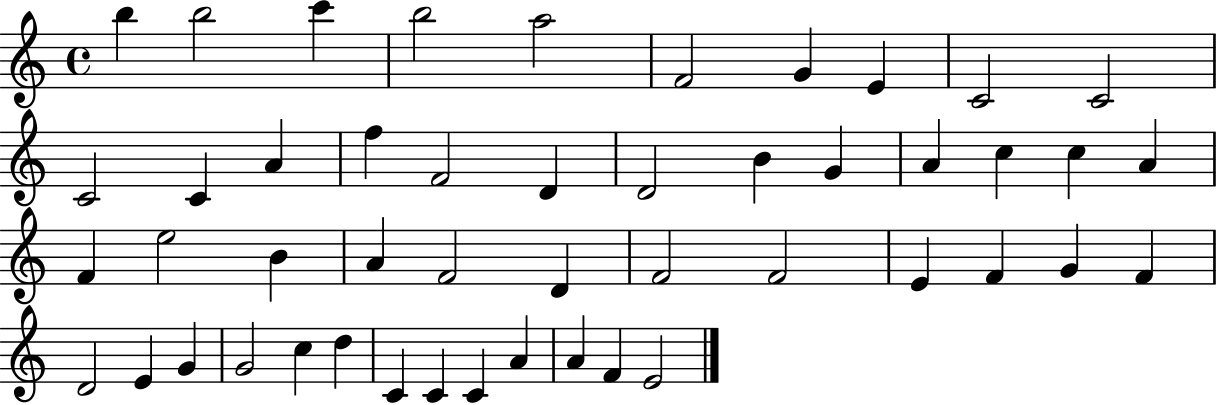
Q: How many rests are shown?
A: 0